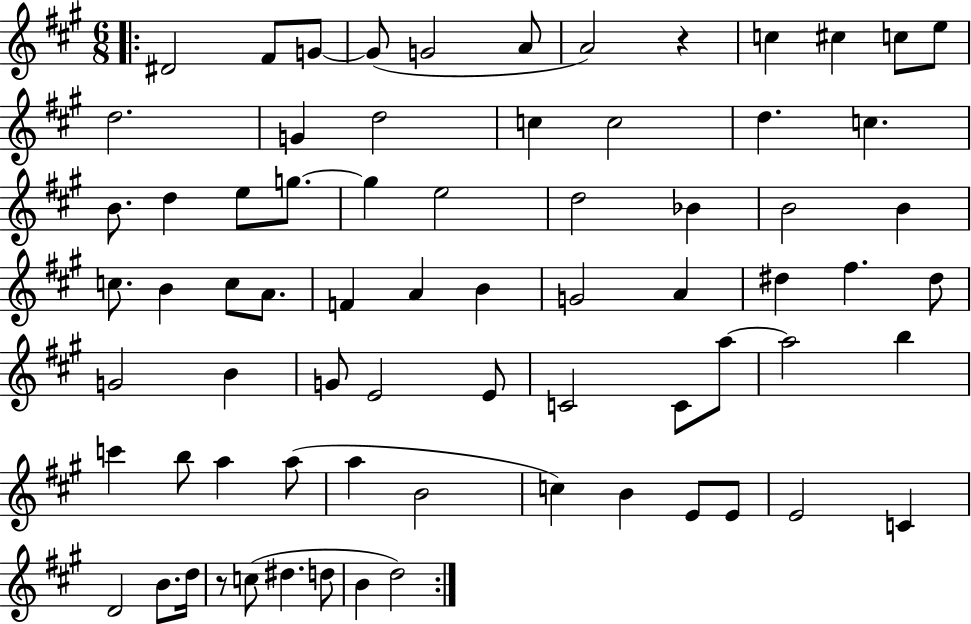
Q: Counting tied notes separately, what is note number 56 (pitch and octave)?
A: B4